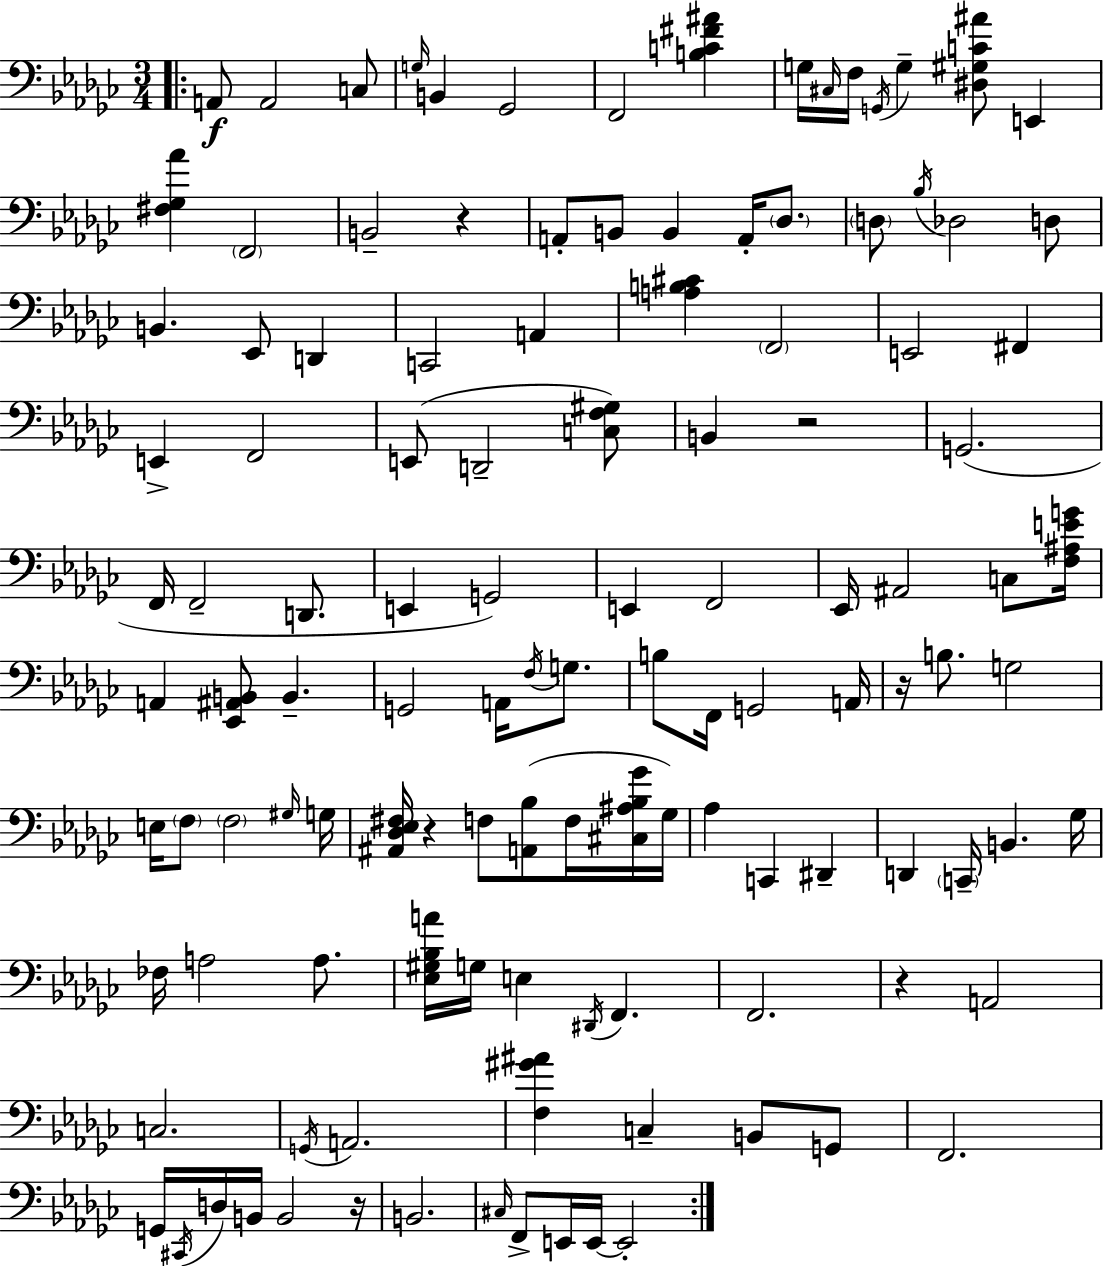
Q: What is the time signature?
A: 3/4